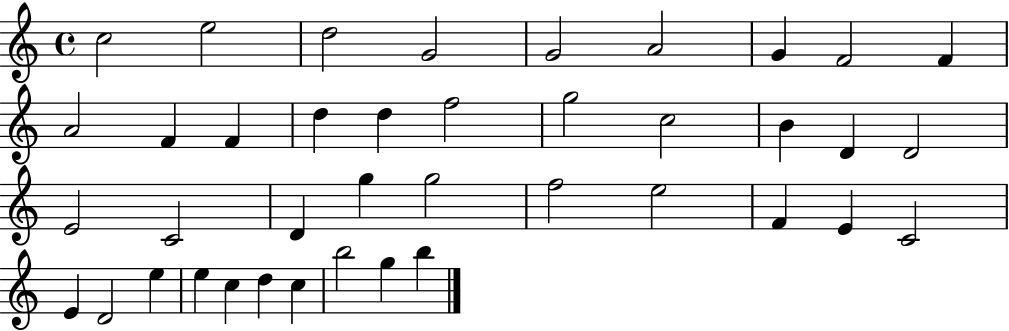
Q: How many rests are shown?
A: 0